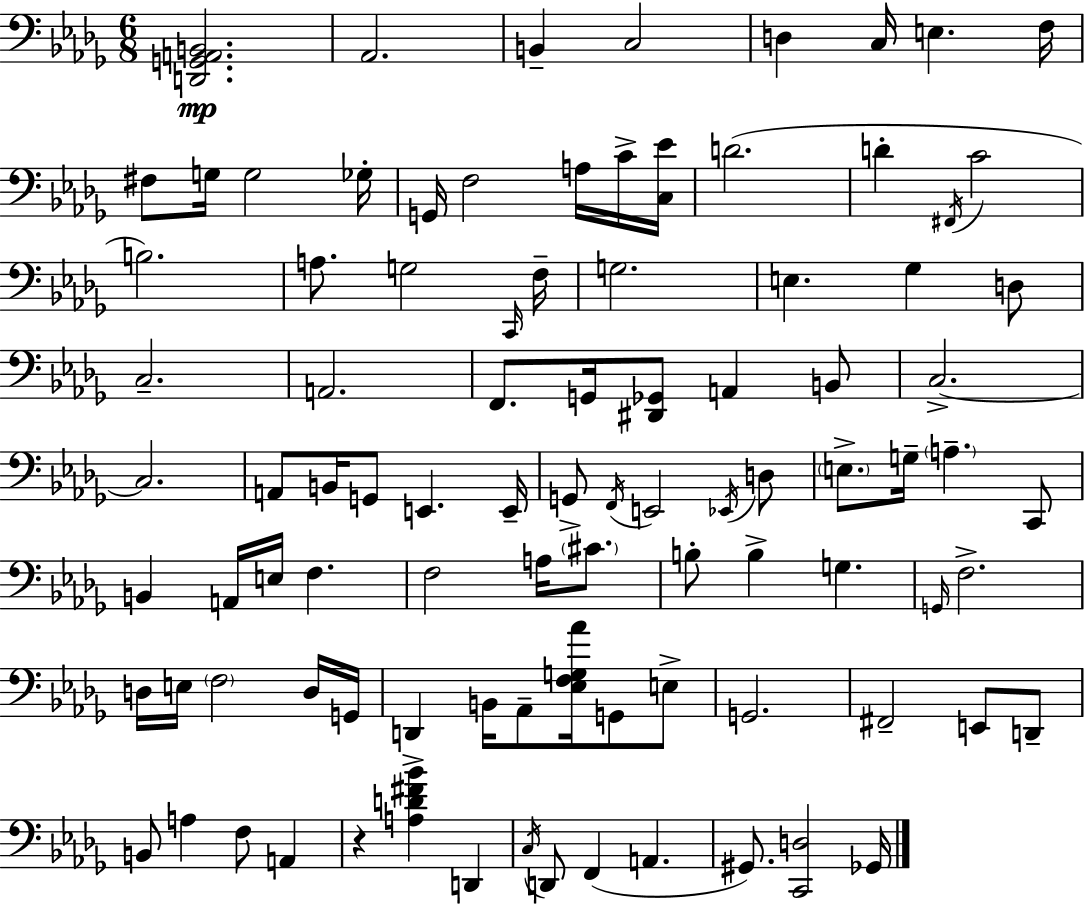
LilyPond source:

{
  \clef bass
  \numericTimeSignature
  \time 6/8
  \key bes \minor
  <d, g, a, b,>2.\mp | aes,2. | b,4-- c2 | d4 c16 e4. f16 | \break fis8 g16 g2 ges16-. | g,16 f2 a16 c'16-> <c ees'>16 | d'2.( | d'4-. \acciaccatura { fis,16 } c'2 | \break b2.) | a8. g2 \grace { c,16 } f16-- | g2. | e4. ges4 d8 | \break c2.-- | a,2. | f,8. g,16 <dis, ges,>8 a,4 b,8 | c2.->~ | \break c2. | a,8 b,16 g,8 e,4. e,16-- | g,8-> \acciaccatura { f,16 } e,2 \acciaccatura { ees,16 } d8 | \parenthesize e8.-> g16-- \parenthesize a4.-- c,8 | \break b,4 a,16 e16 f4. | f2 a16 \parenthesize cis'8. | b8-. b4-> g4. | \grace { g,16 } f2.-> | \break d16 e16 \parenthesize f2 d16 g,16 | d,4-> b,16 aes,8-- <ees f g aes'>16 g,8 e8-> | g,2. | fis,2-- e,8 d,8-- | \break b,8 a4 f8 a,4 | r4 <a d' fis' bes'>4 d,4 | \acciaccatura { c16 } d,8 f,4( a,4. | gis,8.) <c, d>2 ges,16 | \break \bar "|."
}